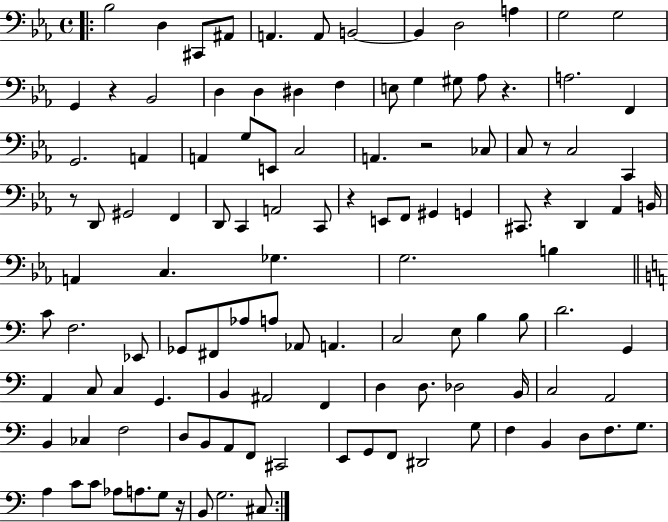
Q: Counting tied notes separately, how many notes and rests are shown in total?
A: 118